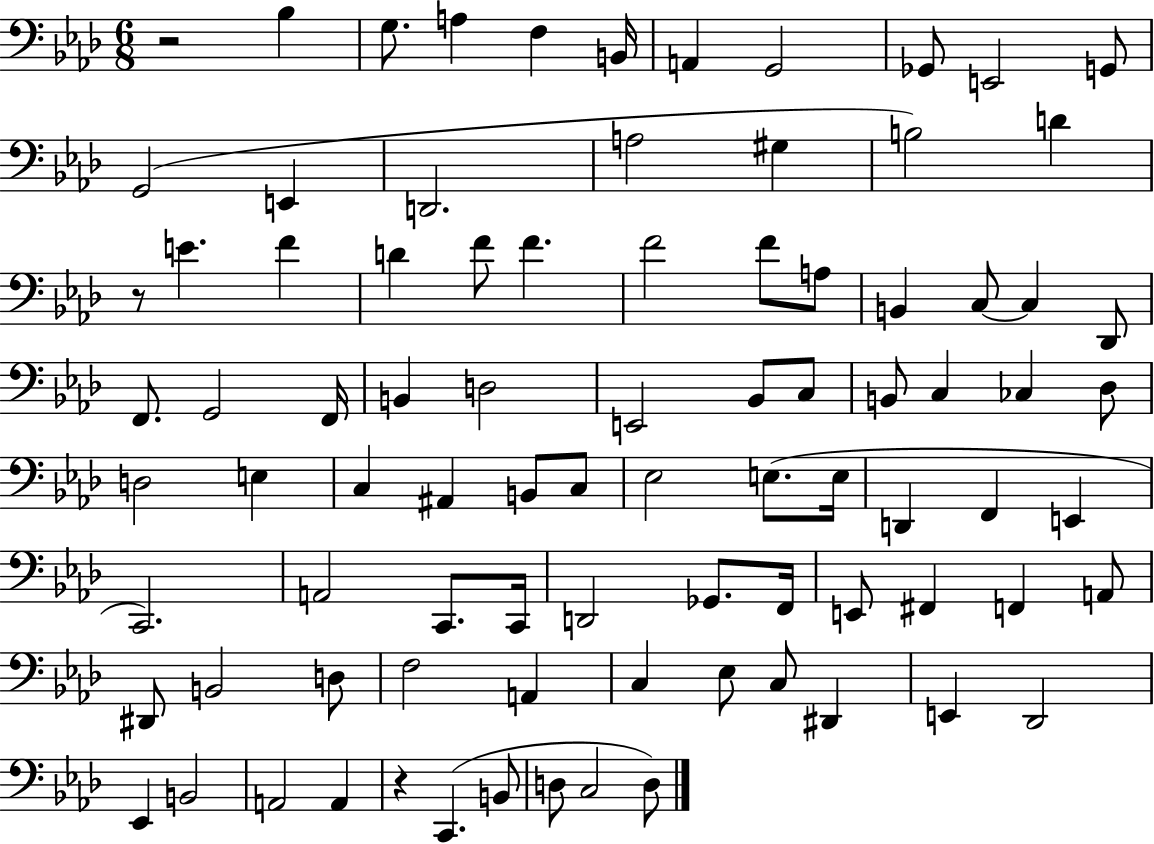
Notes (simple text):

R/h Bb3/q G3/e. A3/q F3/q B2/s A2/q G2/h Gb2/e E2/h G2/e G2/h E2/q D2/h. A3/h G#3/q B3/h D4/q R/e E4/q. F4/q D4/q F4/e F4/q. F4/h F4/e A3/e B2/q C3/e C3/q Db2/e F2/e. G2/h F2/s B2/q D3/h E2/h Bb2/e C3/e B2/e C3/q Cb3/q Db3/e D3/h E3/q C3/q A#2/q B2/e C3/e Eb3/h E3/e. E3/s D2/q F2/q E2/q C2/h. A2/h C2/e. C2/s D2/h Gb2/e. F2/s E2/e F#2/q F2/q A2/e D#2/e B2/h D3/e F3/h A2/q C3/q Eb3/e C3/e D#2/q E2/q Db2/h Eb2/q B2/h A2/h A2/q R/q C2/q. B2/e D3/e C3/h D3/e